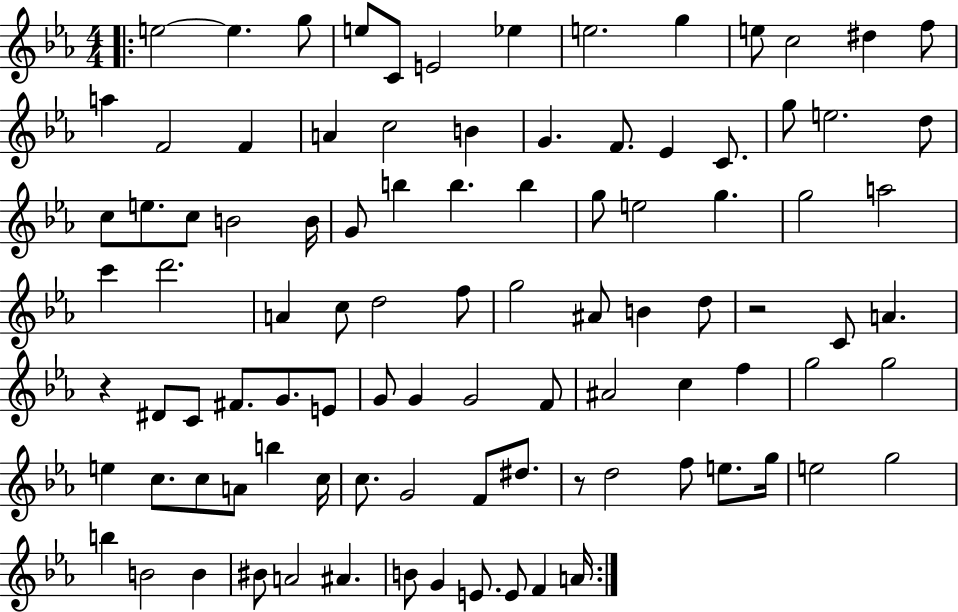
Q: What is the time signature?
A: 4/4